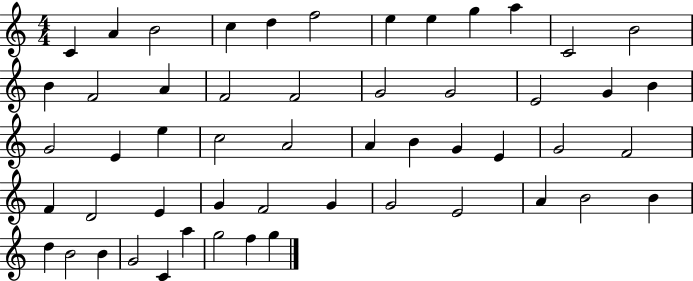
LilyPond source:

{
  \clef treble
  \numericTimeSignature
  \time 4/4
  \key c \major
  c'4 a'4 b'2 | c''4 d''4 f''2 | e''4 e''4 g''4 a''4 | c'2 b'2 | \break b'4 f'2 a'4 | f'2 f'2 | g'2 g'2 | e'2 g'4 b'4 | \break g'2 e'4 e''4 | c''2 a'2 | a'4 b'4 g'4 e'4 | g'2 f'2 | \break f'4 d'2 e'4 | g'4 f'2 g'4 | g'2 e'2 | a'4 b'2 b'4 | \break d''4 b'2 b'4 | g'2 c'4 a''4 | g''2 f''4 g''4 | \bar "|."
}